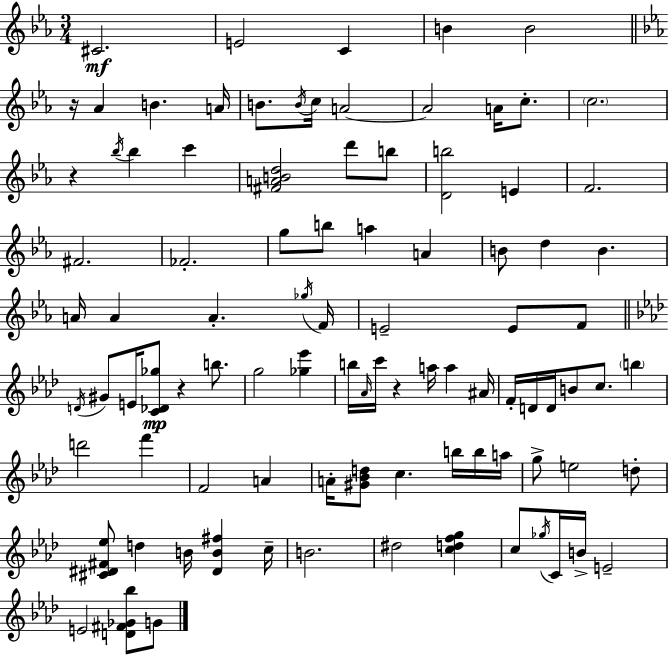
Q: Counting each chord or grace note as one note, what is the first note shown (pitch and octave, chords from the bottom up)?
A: C#4